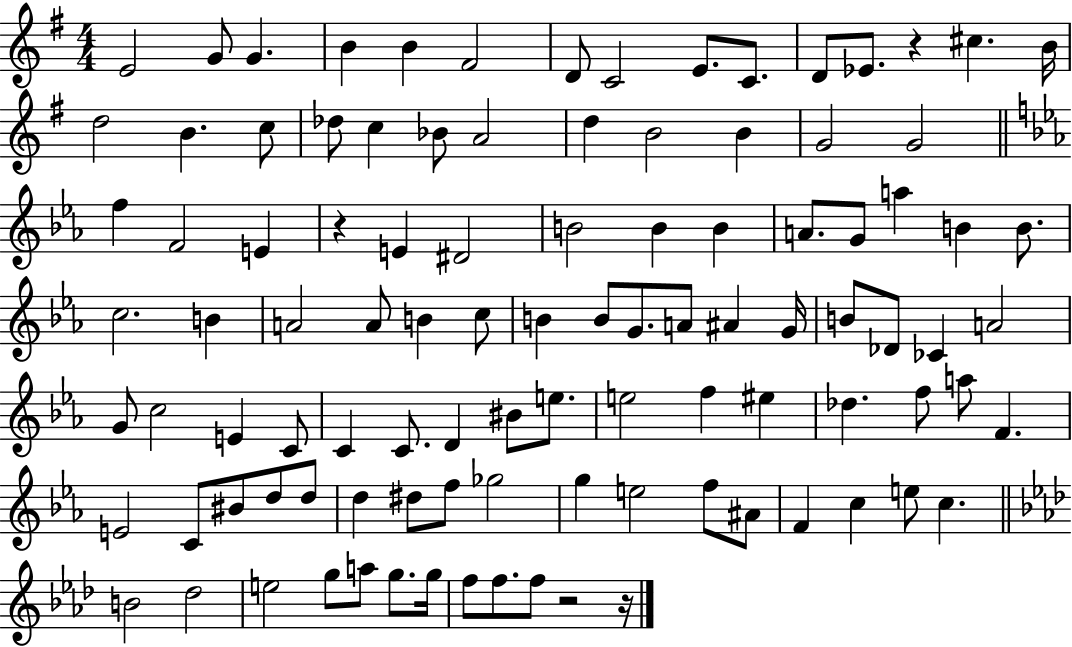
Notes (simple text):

E4/h G4/e G4/q. B4/q B4/q F#4/h D4/e C4/h E4/e. C4/e. D4/e Eb4/e. R/q C#5/q. B4/s D5/h B4/q. C5/e Db5/e C5/q Bb4/e A4/h D5/q B4/h B4/q G4/h G4/h F5/q F4/h E4/q R/q E4/q D#4/h B4/h B4/q B4/q A4/e. G4/e A5/q B4/q B4/e. C5/h. B4/q A4/h A4/e B4/q C5/e B4/q B4/e G4/e. A4/e A#4/q G4/s B4/e Db4/e Cb4/q A4/h G4/e C5/h E4/q C4/e C4/q C4/e. D4/q B#4/e E5/e. E5/h F5/q E#5/q Db5/q. F5/e A5/e F4/q. E4/h C4/e B#4/e D5/e D5/e D5/q D#5/e F5/e Gb5/h G5/q E5/h F5/e A#4/e F4/q C5/q E5/e C5/q. B4/h Db5/h E5/h G5/e A5/e G5/e. G5/s F5/e F5/e. F5/e R/h R/s